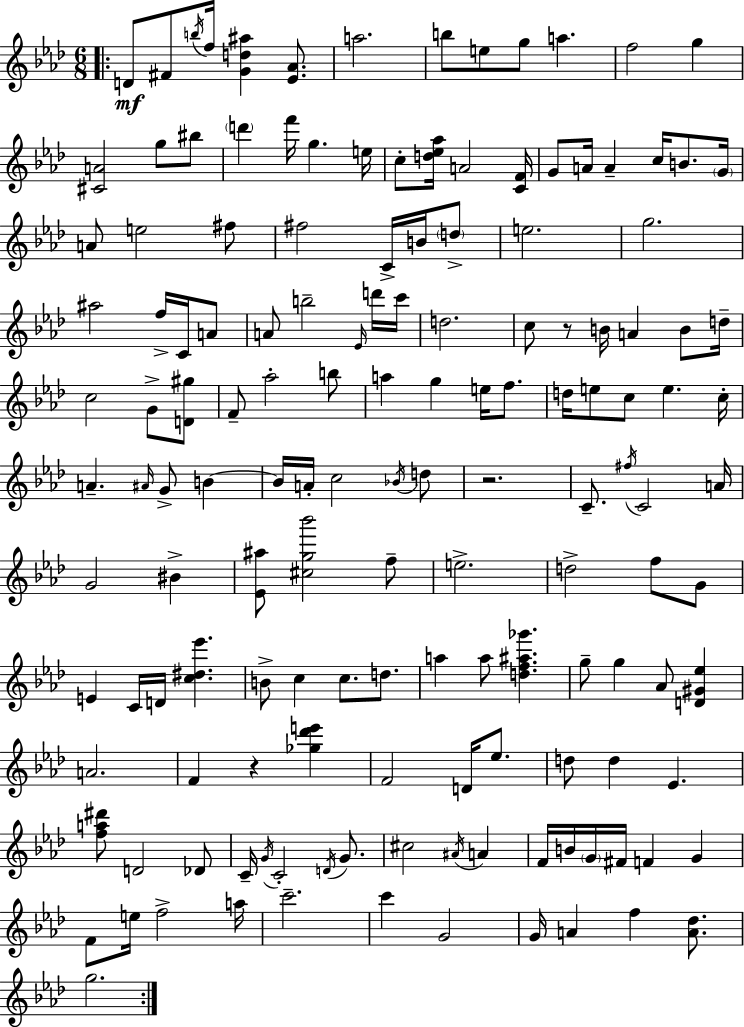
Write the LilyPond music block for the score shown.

{
  \clef treble
  \numericTimeSignature
  \time 6/8
  \key aes \major
  \repeat volta 2 { \bar ".|:" d'8\mf fis'8 \acciaccatura { b''16 } f''16 <g' d'' ais''>4 <ees' aes'>8. | a''2. | b''8 e''8 g''8 a''4. | f''2 g''4 | \break <cis' a'>2 g''8 bis''8 | \parenthesize d'''4 f'''16 g''4. e''16 | c''8-. <d'' ees'' aes''>16 a'2 <c' f'>16 | g'8 a'16 a'4-- c''16 b'8. \parenthesize g'16 | \break a'8 e''2 fis''8 | fis''2 c'16-> b'16 \parenthesize d''8-> | e''2. | g''2. | \break ais''2 f''16-> c'16 a'8 | a'8 b''2-- \grace { ees'16 } d'''16 c'''16 | d''2. | c''8 r8 b'16 a'4 b'8 d''16-- | \break c''2 g'8-> <d' gis''>8 | f'8-- aes''2-. b''8 | a''4 g''4 e''16 f''8. | d''16 e''8 c''8 e''4. c''16-. | \break a'4.-- \grace { ais'16 } g'8-> b'4~ | b'16 a'16-. c''2 \acciaccatura { bes'16 } d''8 | r2. | c'8.-- \acciaccatura { fis''16 } c'2 a'16 | \break g'2 bis'4-> | <ees' ais''>8 <cis'' g'' bes'''>2 f''8-- | e''2.-> | d''2-> f''8 g'8 | \break e'4 c'16 d'16 <c'' dis'' ees'''>4. | b'8-> c''4 c''8. d''8. | a''4 a''8 <d'' f'' ais'' ges'''>4. | g''8-- g''4 aes'8 <d' gis' ees''>4 | \break a'2. | f'4 r4 <ges'' des''' e'''>4 | f'2 d'16 ees''8. | d''8 d''4 ees'4. | \break <f'' a'' dis'''>8 d'2 des'8 | c'16-- \acciaccatura { g'16 } c'2-. \acciaccatura { d'16 } g'8. | cis''2 \acciaccatura { ais'16 } a'4 | f'16 b'16 \parenthesize g'16 fis'16 f'4 g'4 | \break f'8 e''16 f''2-> a''16 | c'''2.-- | c'''4 g'2 | g'16 a'4 f''4 <a' des''>8. | \break g''2. | }
}